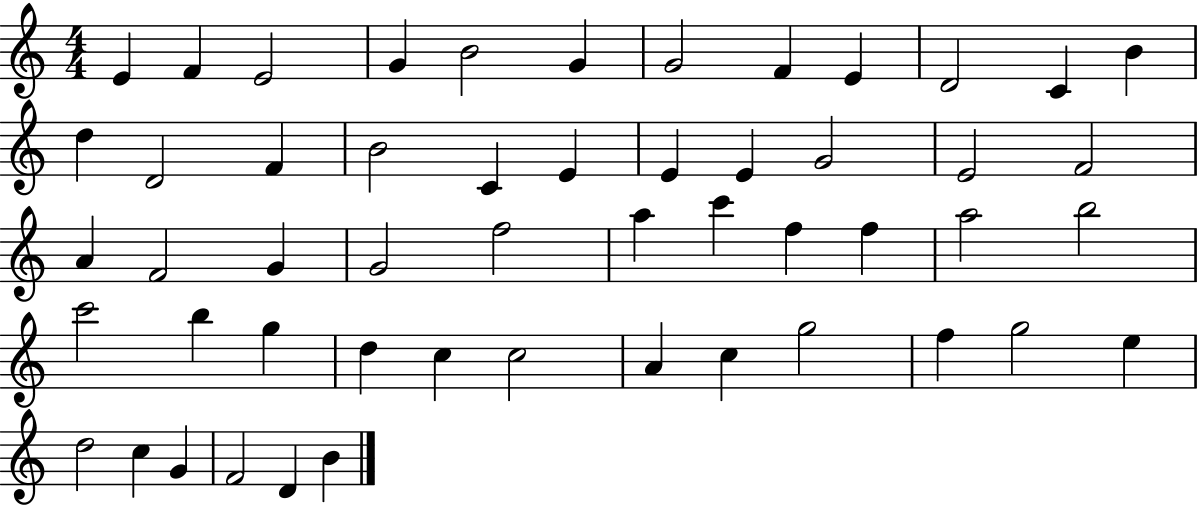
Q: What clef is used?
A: treble